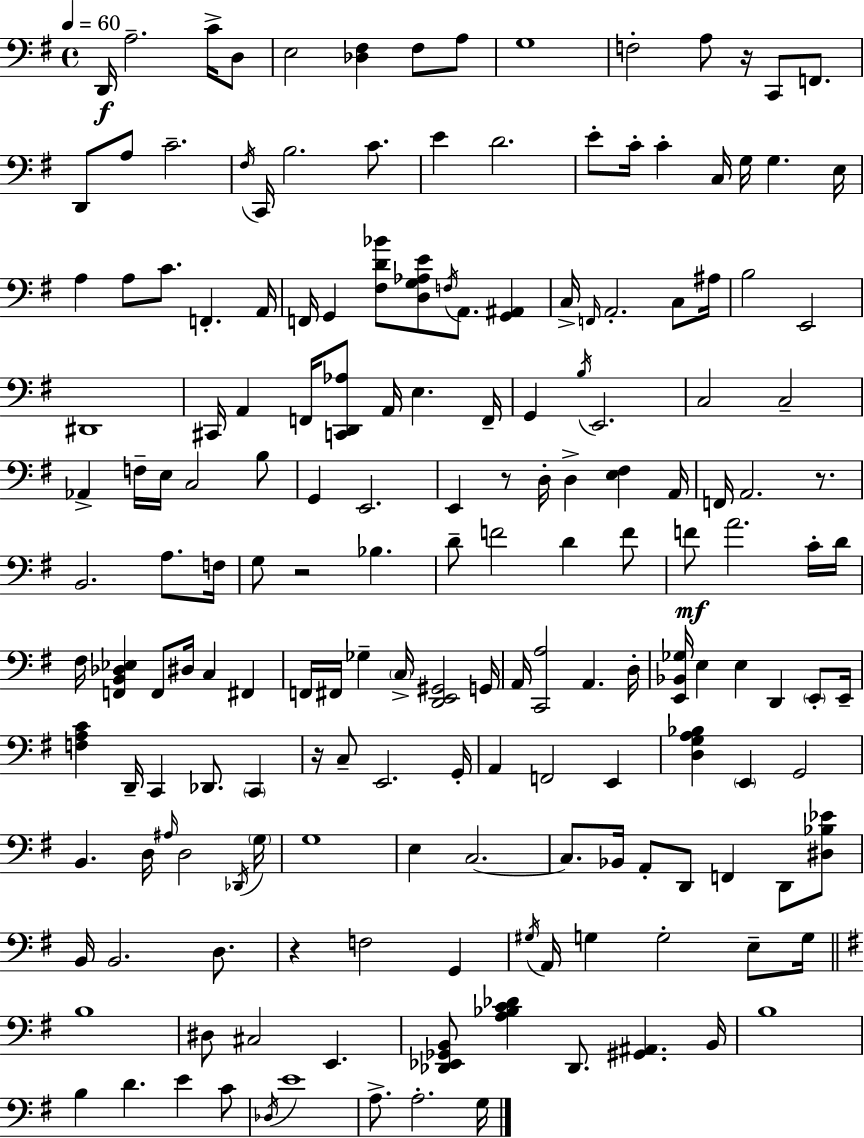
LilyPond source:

{
  \clef bass
  \time 4/4
  \defaultTimeSignature
  \key e \minor
  \tempo 4 = 60
  d,16\f a2.-- c'16-> d8 | e2 <des fis>4 fis8 a8 | g1 | f2-. a8 r16 c,8 f,8. | \break d,8 a8 c'2.-- | \acciaccatura { fis16 } c,16 b2. c'8. | e'4 d'2. | e'8-. c'16-. c'4-. c16 g16 g4. e16 | \break a4 a8 c'8. f,4.-. a,16 | f,16 g,4 <fis d' bes'>8 <d g aes e'>8 \acciaccatura { f16 } a,8. <g, ais,>4 | c16-> \grace { f,16 } a,2.-. c8 ais16 | b2 e,2 | \break dis,1 | cis,16 a,4 f,16 <c, d, aes>8 a,16 e4. f,16-- | g,4 \acciaccatura { b16 } e,2. | c2 c2-- | \break aes,4-> f16-- e16 c2 b8 | g,4 e,2. | e,4 r8 d16-. d4-> <e fis>4 a,16 | f,16 a,2. r8. | \break b,2. a8. f16 | g8 r2 bes4. | d'8-- f'2 d'4 f'8 | f'8\mf a'2. c'16-. d'16 | \break fis16 <f, b, des ees>4 f,8 dis16 c4 fis,4 | f,16 fis,16 ges4-- \parenthesize c16-> <d, e, gis,>2 g,16 | a,16 <c, a>2 a,4. d16-. | <e, bes, ges>16 e4 e4 d,4 \parenthesize e,8-. e,16-- | \break <f a c'>4 d,16-- c,4 des,8. \parenthesize c,4 | r16 c8-- e,2. g,16-. | a,4 f,2 e,4 | <d g a bes>4 \parenthesize e,4 g,2 | \break b,4. d16 \grace { ais16 } d2 \acciaccatura { des,16 } \parenthesize g16 | g1 | e4 c2.~ | c8. bes,16 a,8-. d,8 f,4 d,8 <dis bes ees'>8 | \break b,16 b,2. d8. | r4 f2 g,4 | \acciaccatura { gis16 } a,16 g4 g2-. e8-- g16 | \bar "||" \break \key g \major b1 | dis8 cis2 e,4. | <des, ees, ges, b,>8 <a bes c' des'>4 des,8. <gis, ais,>4. b,16 | b1 | \break b4 d'4. e'4 c'8 | \acciaccatura { des16 } e'1 | a8.-> a2.-. g16 | \bar "|."
}